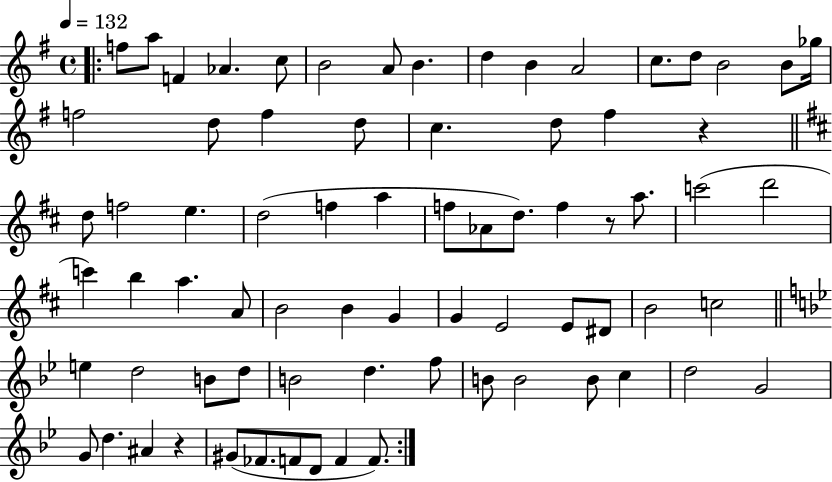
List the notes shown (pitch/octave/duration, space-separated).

F5/e A5/e F4/q Ab4/q. C5/e B4/h A4/e B4/q. D5/q B4/q A4/h C5/e. D5/e B4/h B4/e Gb5/s F5/h D5/e F5/q D5/e C5/q. D5/e F#5/q R/q D5/e F5/h E5/q. D5/h F5/q A5/q F5/e Ab4/e D5/e. F5/q R/e A5/e. C6/h D6/h C6/q B5/q A5/q. A4/e B4/h B4/q G4/q G4/q E4/h E4/e D#4/e B4/h C5/h E5/q D5/h B4/e D5/e B4/h D5/q. F5/e B4/e B4/h B4/e C5/q D5/h G4/h G4/e D5/q. A#4/q R/q G#4/e Fb4/e. F4/e D4/e F4/q F4/e.